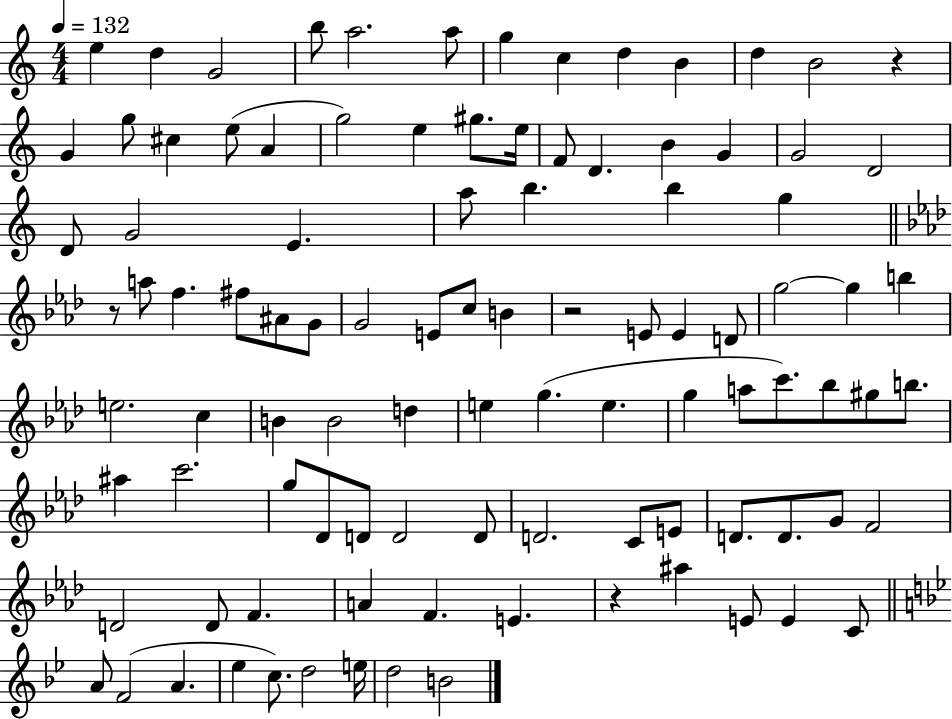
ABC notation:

X:1
T:
M:4/4
L:1/8
Q:1/4=132
K:C
e2 d2 G4 | b a6 a | g2 c2 d2 B2 | d2 B4 z2 |
G2 g ^c2 (e A2 | g4) e2 ^g3/2 e/2 | F D3 B2 G2 | G4 D4 |
D G4 E3 | a b3 b2 g2 ||
K:Ab
z =a f3 ^f ^A G | G4 =E c =B2 | z4 =E =E2 =D | g4- g2 =b2 |
=e6 c2 | =B2 =B4 =d2 | =e2 (g3 =e3 | g2 =a c'3/2) b ^g =b3/2 |
^a2 c'6 | g D =D =D4 =D | =D6 C =E | =D3/2 =D3/2 G F4 |
=D4 =D F3 | =A2 F3 =E3 | z2 ^a2 =E =E2 C ||
K:Bb
A (F4 A3 | e2 c3/2) d4 =e/2 | d4 =B4 |]